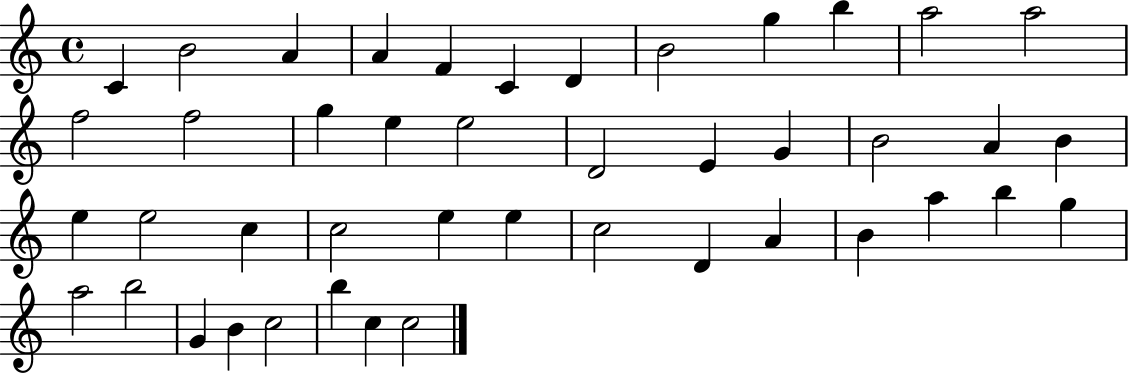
C4/q B4/h A4/q A4/q F4/q C4/q D4/q B4/h G5/q B5/q A5/h A5/h F5/h F5/h G5/q E5/q E5/h D4/h E4/q G4/q B4/h A4/q B4/q E5/q E5/h C5/q C5/h E5/q E5/q C5/h D4/q A4/q B4/q A5/q B5/q G5/q A5/h B5/h G4/q B4/q C5/h B5/q C5/q C5/h